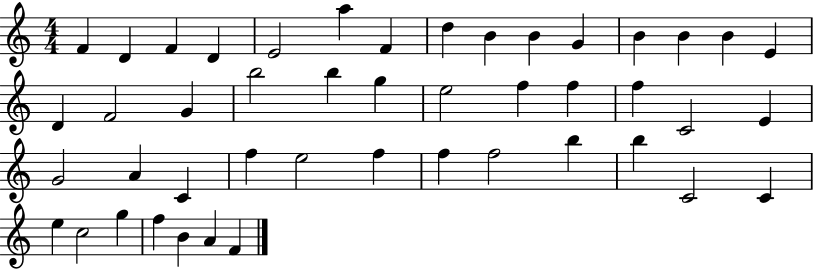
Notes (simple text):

F4/q D4/q F4/q D4/q E4/h A5/q F4/q D5/q B4/q B4/q G4/q B4/q B4/q B4/q E4/q D4/q F4/h G4/q B5/h B5/q G5/q E5/h F5/q F5/q F5/q C4/h E4/q G4/h A4/q C4/q F5/q E5/h F5/q F5/q F5/h B5/q B5/q C4/h C4/q E5/q C5/h G5/q F5/q B4/q A4/q F4/q